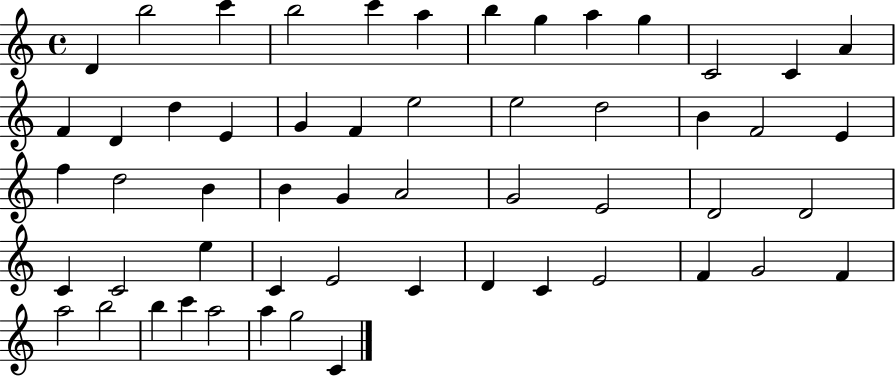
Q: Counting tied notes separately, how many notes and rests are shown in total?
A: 55